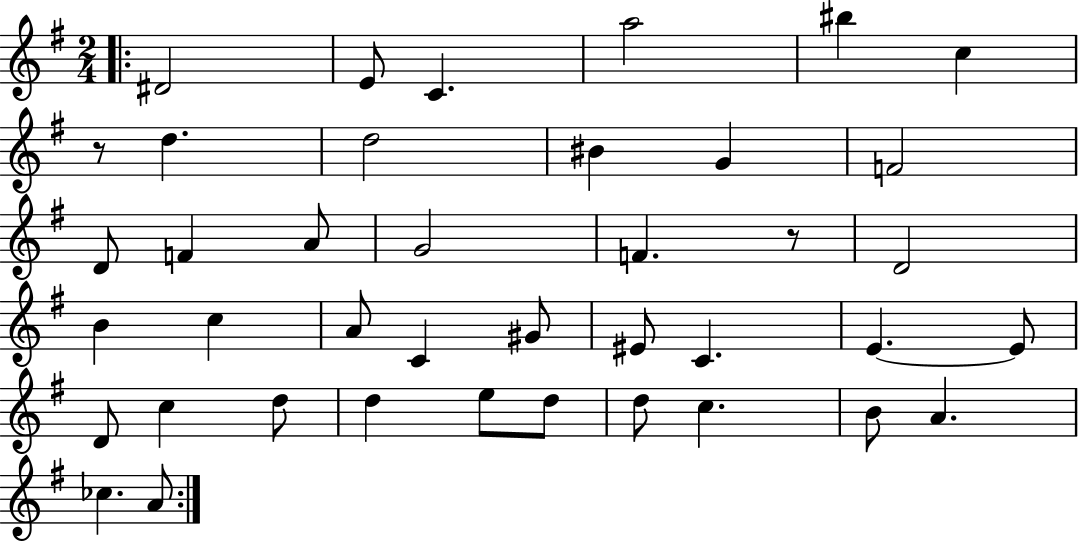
{
  \clef treble
  \numericTimeSignature
  \time 2/4
  \key g \major
  \repeat volta 2 { \bar ".|:" dis'2 | e'8 c'4. | a''2 | bis''4 c''4 | \break r8 d''4. | d''2 | bis'4 g'4 | f'2 | \break d'8 f'4 a'8 | g'2 | f'4. r8 | d'2 | \break b'4 c''4 | a'8 c'4 gis'8 | eis'8 c'4. | e'4.~ e'8 | \break d'8 c''4 d''8 | d''4 e''8 d''8 | d''8 c''4. | b'8 a'4. | \break ces''4. a'8 | }
}